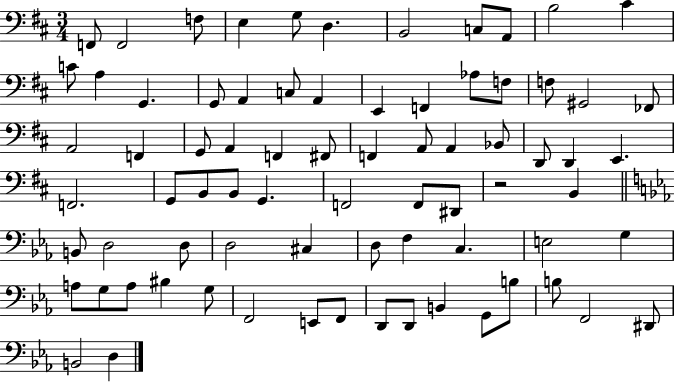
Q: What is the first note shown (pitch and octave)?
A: F2